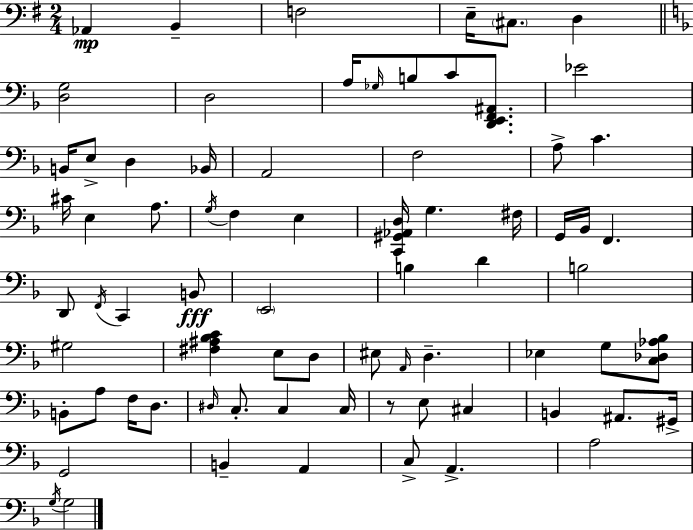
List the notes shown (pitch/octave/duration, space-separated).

Ab2/q B2/q F3/h E3/s C#3/e. D3/q [D3,G3]/h D3/h A3/s {Gb3/s} B3/e C4/e [D2,E2,F2,A#2]/e. Eb4/h B2/s E3/e D3/q Bb2/s A2/h F3/h A3/e C4/q. C#4/s E3/q A3/e. {G3/s} F3/q E3/q [C2,G#2,Ab2,D3]/s G3/q. F#3/s G2/s Bb2/s F2/q. D2/e {F2/s} C2/q B2/e E2/h B3/q D4/q B3/h G#3/h [F#3,A#3,Bb3,C4]/q E3/e D3/e E#3/e {A2/s} D3/q. Eb3/q G3/e [C3,Db3,Ab3,Bb3]/e B2/e A3/e F3/s D3/e. {D#3/s} C3/e. C3/q C3/s R/e E3/e C#3/q B2/q A#2/e. G#2/s G2/h B2/q A2/q C3/e A2/q. A3/h {G3/s} G3/h